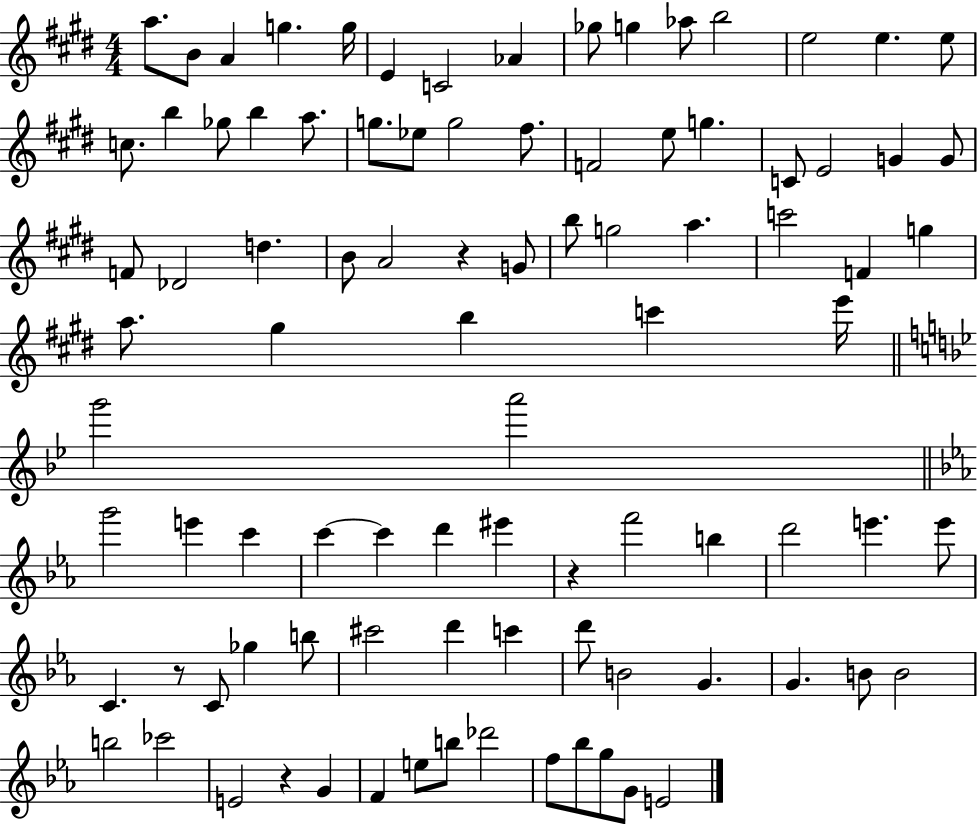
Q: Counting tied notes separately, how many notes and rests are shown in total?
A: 92